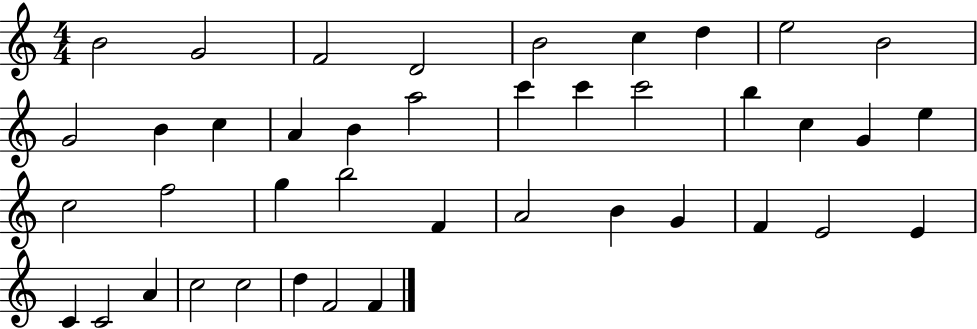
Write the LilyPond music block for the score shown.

{
  \clef treble
  \numericTimeSignature
  \time 4/4
  \key c \major
  b'2 g'2 | f'2 d'2 | b'2 c''4 d''4 | e''2 b'2 | \break g'2 b'4 c''4 | a'4 b'4 a''2 | c'''4 c'''4 c'''2 | b''4 c''4 g'4 e''4 | \break c''2 f''2 | g''4 b''2 f'4 | a'2 b'4 g'4 | f'4 e'2 e'4 | \break c'4 c'2 a'4 | c''2 c''2 | d''4 f'2 f'4 | \bar "|."
}